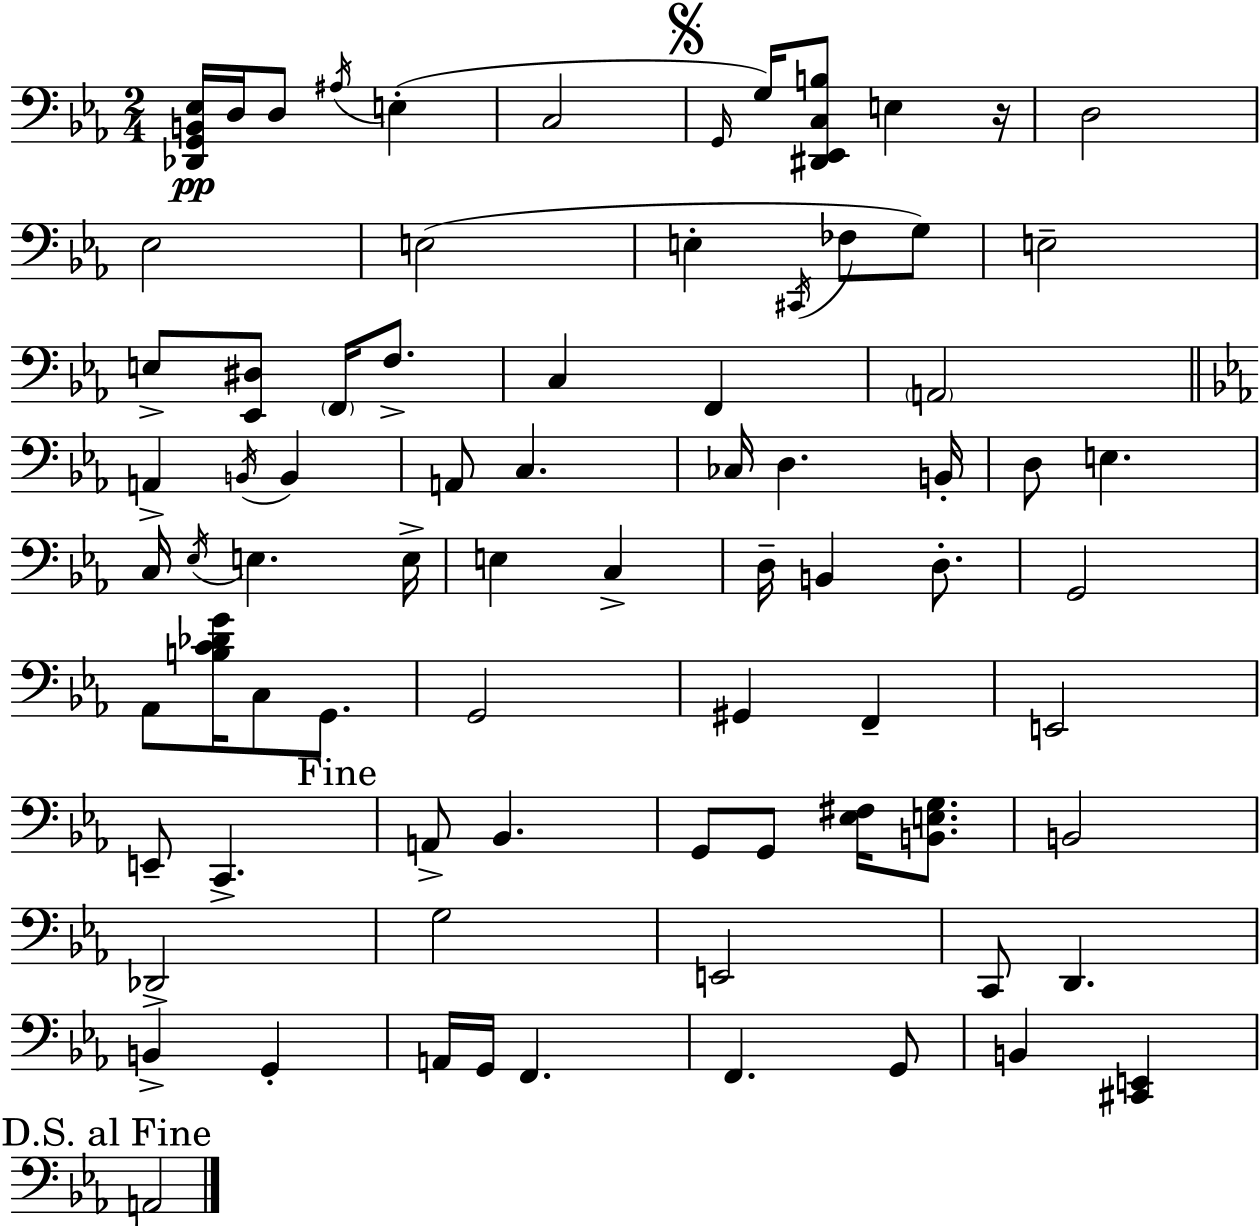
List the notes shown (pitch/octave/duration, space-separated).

[Db2,G2,B2,Eb3]/s D3/s D3/e {A#3/s} E3/q C3/h {G2/s} G3/s [D#2,Eb2,C3,B3]/e E3/q R/s D3/h Eb3/h E3/h E3/q {C#2/s} Fb3/e G3/e E3/h E3/e [Eb2,D#3]/e F2/s F3/e. C3/q F2/q A2/h A2/q {B2/s} B2/q A2/e C3/q. Cb3/s D3/q. B2/s D3/e E3/q. C3/s {Eb3/s} E3/q. E3/s E3/q C3/q D3/s B2/q D3/e. G2/h Ab2/e [B3,C4,Db4,G4]/s C3/e G2/e. G2/h G#2/q F2/q E2/h E2/e C2/q. A2/e Bb2/q. G2/e G2/e [Eb3,F#3]/s [B2,E3,G3]/e. B2/h Db2/h G3/h E2/h C2/e D2/q. B2/q G2/q A2/s G2/s F2/q. F2/q. G2/e B2/q [C#2,E2]/q A2/h